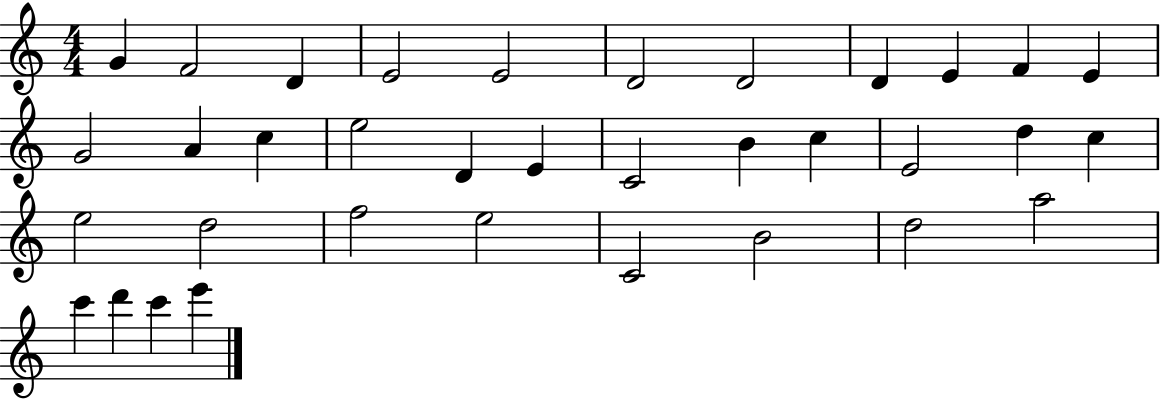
{
  \clef treble
  \numericTimeSignature
  \time 4/4
  \key c \major
  g'4 f'2 d'4 | e'2 e'2 | d'2 d'2 | d'4 e'4 f'4 e'4 | \break g'2 a'4 c''4 | e''2 d'4 e'4 | c'2 b'4 c''4 | e'2 d''4 c''4 | \break e''2 d''2 | f''2 e''2 | c'2 b'2 | d''2 a''2 | \break c'''4 d'''4 c'''4 e'''4 | \bar "|."
}